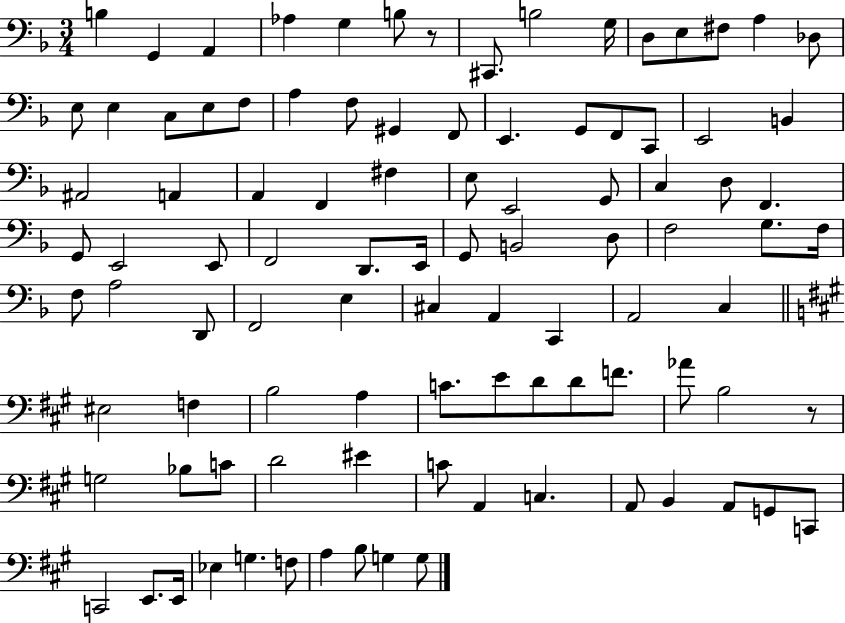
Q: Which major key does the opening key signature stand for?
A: F major